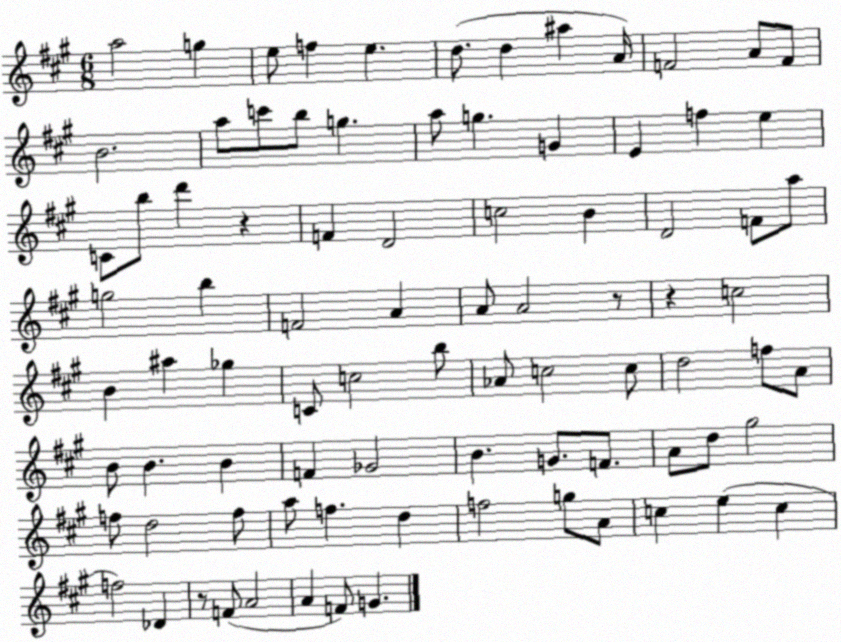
X:1
T:
M:6/8
L:1/8
K:A
a4 =g2 | e =f2 e3 | (d3/2 d2 ^a2 =A/2) | =F4 A =F |
B6 | a =c' b =g3 | a =g3 =G2 | E2 =f2 e2 |
=C b d'2 z2 | =F2 D4 | =c4 B2 | D4 =F a |
=g4 b2 | =F4 A2 | A A4 z | z2 =c4 |
B2 ^a2 _g2 | =C =c4 b | _A =c4 =c | d4 =f A |
B B3 B2 | =F2 _G4 | B3 =G3/2 =F3/2 | A d g4 |
=f d4 =f | a =f3 d2 | =f4 =g A | =c2 (e2 =c2 |
=f4) _D2 | z (=F A4 | A2 =F) =G3 |]